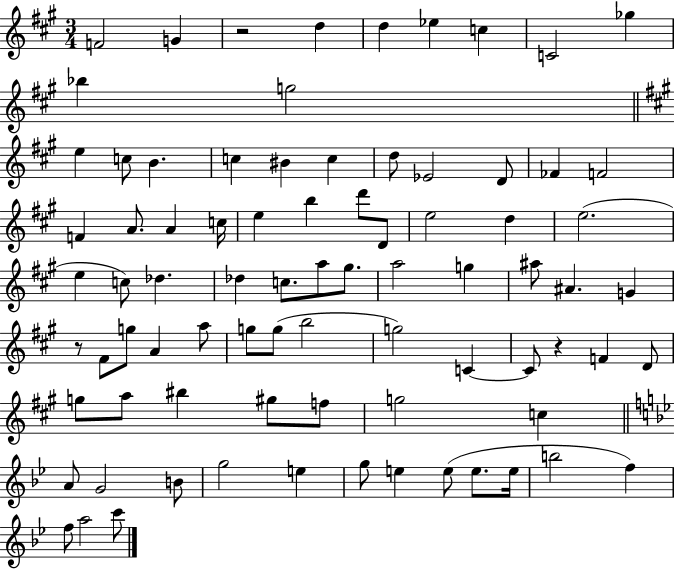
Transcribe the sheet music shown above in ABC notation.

X:1
T:
M:3/4
L:1/8
K:A
=F4 =G2 | z4 d2 | d2 _e2 =c2 | =C4 _g2 |
_b2 =g4 ||
K:A
e2 =c B3 | =c2 ^B2 =c2 | d _E4 D | _F2 =F4 |
=F2 A3/2 A2 =c/2 | e2 b2 d' D | e4 d2 | (e6 |
e2 =c) _d3 | _d2 =c3/2 a g3/2 | a4 =g2 | ^a ^A3 =G2 |
z F =g A2 a | =g (=g b4 | =g4) =C2- | =C z2 =F2 D |
=g a ^b2 ^g =f | =g4 =c2 ||
K:Bb
A G4 =B | g4 =e2 | g =e2 (=e =e3/2 =e/2 | =b4 f2) |
f a4 c' |]